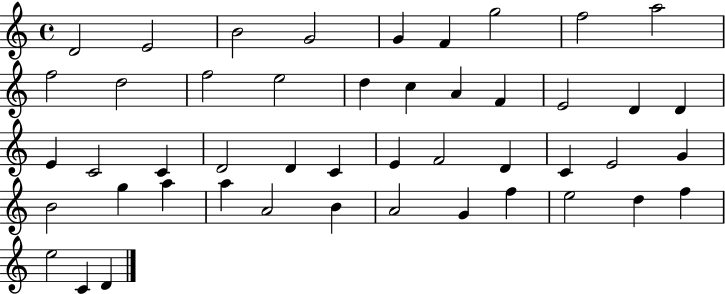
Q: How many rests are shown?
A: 0